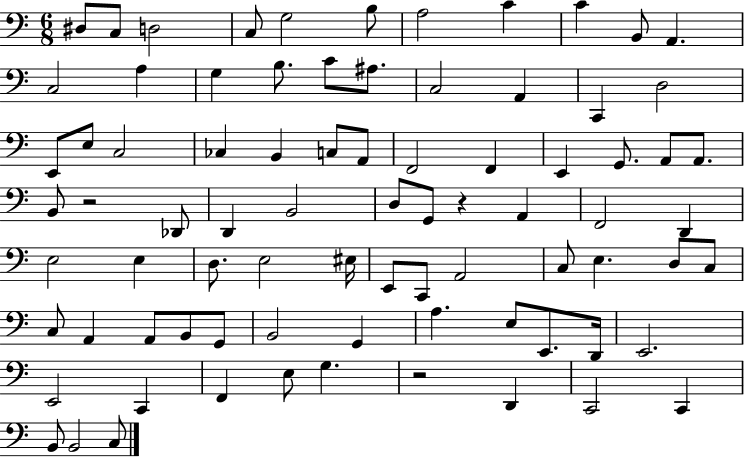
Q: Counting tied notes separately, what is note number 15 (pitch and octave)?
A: B3